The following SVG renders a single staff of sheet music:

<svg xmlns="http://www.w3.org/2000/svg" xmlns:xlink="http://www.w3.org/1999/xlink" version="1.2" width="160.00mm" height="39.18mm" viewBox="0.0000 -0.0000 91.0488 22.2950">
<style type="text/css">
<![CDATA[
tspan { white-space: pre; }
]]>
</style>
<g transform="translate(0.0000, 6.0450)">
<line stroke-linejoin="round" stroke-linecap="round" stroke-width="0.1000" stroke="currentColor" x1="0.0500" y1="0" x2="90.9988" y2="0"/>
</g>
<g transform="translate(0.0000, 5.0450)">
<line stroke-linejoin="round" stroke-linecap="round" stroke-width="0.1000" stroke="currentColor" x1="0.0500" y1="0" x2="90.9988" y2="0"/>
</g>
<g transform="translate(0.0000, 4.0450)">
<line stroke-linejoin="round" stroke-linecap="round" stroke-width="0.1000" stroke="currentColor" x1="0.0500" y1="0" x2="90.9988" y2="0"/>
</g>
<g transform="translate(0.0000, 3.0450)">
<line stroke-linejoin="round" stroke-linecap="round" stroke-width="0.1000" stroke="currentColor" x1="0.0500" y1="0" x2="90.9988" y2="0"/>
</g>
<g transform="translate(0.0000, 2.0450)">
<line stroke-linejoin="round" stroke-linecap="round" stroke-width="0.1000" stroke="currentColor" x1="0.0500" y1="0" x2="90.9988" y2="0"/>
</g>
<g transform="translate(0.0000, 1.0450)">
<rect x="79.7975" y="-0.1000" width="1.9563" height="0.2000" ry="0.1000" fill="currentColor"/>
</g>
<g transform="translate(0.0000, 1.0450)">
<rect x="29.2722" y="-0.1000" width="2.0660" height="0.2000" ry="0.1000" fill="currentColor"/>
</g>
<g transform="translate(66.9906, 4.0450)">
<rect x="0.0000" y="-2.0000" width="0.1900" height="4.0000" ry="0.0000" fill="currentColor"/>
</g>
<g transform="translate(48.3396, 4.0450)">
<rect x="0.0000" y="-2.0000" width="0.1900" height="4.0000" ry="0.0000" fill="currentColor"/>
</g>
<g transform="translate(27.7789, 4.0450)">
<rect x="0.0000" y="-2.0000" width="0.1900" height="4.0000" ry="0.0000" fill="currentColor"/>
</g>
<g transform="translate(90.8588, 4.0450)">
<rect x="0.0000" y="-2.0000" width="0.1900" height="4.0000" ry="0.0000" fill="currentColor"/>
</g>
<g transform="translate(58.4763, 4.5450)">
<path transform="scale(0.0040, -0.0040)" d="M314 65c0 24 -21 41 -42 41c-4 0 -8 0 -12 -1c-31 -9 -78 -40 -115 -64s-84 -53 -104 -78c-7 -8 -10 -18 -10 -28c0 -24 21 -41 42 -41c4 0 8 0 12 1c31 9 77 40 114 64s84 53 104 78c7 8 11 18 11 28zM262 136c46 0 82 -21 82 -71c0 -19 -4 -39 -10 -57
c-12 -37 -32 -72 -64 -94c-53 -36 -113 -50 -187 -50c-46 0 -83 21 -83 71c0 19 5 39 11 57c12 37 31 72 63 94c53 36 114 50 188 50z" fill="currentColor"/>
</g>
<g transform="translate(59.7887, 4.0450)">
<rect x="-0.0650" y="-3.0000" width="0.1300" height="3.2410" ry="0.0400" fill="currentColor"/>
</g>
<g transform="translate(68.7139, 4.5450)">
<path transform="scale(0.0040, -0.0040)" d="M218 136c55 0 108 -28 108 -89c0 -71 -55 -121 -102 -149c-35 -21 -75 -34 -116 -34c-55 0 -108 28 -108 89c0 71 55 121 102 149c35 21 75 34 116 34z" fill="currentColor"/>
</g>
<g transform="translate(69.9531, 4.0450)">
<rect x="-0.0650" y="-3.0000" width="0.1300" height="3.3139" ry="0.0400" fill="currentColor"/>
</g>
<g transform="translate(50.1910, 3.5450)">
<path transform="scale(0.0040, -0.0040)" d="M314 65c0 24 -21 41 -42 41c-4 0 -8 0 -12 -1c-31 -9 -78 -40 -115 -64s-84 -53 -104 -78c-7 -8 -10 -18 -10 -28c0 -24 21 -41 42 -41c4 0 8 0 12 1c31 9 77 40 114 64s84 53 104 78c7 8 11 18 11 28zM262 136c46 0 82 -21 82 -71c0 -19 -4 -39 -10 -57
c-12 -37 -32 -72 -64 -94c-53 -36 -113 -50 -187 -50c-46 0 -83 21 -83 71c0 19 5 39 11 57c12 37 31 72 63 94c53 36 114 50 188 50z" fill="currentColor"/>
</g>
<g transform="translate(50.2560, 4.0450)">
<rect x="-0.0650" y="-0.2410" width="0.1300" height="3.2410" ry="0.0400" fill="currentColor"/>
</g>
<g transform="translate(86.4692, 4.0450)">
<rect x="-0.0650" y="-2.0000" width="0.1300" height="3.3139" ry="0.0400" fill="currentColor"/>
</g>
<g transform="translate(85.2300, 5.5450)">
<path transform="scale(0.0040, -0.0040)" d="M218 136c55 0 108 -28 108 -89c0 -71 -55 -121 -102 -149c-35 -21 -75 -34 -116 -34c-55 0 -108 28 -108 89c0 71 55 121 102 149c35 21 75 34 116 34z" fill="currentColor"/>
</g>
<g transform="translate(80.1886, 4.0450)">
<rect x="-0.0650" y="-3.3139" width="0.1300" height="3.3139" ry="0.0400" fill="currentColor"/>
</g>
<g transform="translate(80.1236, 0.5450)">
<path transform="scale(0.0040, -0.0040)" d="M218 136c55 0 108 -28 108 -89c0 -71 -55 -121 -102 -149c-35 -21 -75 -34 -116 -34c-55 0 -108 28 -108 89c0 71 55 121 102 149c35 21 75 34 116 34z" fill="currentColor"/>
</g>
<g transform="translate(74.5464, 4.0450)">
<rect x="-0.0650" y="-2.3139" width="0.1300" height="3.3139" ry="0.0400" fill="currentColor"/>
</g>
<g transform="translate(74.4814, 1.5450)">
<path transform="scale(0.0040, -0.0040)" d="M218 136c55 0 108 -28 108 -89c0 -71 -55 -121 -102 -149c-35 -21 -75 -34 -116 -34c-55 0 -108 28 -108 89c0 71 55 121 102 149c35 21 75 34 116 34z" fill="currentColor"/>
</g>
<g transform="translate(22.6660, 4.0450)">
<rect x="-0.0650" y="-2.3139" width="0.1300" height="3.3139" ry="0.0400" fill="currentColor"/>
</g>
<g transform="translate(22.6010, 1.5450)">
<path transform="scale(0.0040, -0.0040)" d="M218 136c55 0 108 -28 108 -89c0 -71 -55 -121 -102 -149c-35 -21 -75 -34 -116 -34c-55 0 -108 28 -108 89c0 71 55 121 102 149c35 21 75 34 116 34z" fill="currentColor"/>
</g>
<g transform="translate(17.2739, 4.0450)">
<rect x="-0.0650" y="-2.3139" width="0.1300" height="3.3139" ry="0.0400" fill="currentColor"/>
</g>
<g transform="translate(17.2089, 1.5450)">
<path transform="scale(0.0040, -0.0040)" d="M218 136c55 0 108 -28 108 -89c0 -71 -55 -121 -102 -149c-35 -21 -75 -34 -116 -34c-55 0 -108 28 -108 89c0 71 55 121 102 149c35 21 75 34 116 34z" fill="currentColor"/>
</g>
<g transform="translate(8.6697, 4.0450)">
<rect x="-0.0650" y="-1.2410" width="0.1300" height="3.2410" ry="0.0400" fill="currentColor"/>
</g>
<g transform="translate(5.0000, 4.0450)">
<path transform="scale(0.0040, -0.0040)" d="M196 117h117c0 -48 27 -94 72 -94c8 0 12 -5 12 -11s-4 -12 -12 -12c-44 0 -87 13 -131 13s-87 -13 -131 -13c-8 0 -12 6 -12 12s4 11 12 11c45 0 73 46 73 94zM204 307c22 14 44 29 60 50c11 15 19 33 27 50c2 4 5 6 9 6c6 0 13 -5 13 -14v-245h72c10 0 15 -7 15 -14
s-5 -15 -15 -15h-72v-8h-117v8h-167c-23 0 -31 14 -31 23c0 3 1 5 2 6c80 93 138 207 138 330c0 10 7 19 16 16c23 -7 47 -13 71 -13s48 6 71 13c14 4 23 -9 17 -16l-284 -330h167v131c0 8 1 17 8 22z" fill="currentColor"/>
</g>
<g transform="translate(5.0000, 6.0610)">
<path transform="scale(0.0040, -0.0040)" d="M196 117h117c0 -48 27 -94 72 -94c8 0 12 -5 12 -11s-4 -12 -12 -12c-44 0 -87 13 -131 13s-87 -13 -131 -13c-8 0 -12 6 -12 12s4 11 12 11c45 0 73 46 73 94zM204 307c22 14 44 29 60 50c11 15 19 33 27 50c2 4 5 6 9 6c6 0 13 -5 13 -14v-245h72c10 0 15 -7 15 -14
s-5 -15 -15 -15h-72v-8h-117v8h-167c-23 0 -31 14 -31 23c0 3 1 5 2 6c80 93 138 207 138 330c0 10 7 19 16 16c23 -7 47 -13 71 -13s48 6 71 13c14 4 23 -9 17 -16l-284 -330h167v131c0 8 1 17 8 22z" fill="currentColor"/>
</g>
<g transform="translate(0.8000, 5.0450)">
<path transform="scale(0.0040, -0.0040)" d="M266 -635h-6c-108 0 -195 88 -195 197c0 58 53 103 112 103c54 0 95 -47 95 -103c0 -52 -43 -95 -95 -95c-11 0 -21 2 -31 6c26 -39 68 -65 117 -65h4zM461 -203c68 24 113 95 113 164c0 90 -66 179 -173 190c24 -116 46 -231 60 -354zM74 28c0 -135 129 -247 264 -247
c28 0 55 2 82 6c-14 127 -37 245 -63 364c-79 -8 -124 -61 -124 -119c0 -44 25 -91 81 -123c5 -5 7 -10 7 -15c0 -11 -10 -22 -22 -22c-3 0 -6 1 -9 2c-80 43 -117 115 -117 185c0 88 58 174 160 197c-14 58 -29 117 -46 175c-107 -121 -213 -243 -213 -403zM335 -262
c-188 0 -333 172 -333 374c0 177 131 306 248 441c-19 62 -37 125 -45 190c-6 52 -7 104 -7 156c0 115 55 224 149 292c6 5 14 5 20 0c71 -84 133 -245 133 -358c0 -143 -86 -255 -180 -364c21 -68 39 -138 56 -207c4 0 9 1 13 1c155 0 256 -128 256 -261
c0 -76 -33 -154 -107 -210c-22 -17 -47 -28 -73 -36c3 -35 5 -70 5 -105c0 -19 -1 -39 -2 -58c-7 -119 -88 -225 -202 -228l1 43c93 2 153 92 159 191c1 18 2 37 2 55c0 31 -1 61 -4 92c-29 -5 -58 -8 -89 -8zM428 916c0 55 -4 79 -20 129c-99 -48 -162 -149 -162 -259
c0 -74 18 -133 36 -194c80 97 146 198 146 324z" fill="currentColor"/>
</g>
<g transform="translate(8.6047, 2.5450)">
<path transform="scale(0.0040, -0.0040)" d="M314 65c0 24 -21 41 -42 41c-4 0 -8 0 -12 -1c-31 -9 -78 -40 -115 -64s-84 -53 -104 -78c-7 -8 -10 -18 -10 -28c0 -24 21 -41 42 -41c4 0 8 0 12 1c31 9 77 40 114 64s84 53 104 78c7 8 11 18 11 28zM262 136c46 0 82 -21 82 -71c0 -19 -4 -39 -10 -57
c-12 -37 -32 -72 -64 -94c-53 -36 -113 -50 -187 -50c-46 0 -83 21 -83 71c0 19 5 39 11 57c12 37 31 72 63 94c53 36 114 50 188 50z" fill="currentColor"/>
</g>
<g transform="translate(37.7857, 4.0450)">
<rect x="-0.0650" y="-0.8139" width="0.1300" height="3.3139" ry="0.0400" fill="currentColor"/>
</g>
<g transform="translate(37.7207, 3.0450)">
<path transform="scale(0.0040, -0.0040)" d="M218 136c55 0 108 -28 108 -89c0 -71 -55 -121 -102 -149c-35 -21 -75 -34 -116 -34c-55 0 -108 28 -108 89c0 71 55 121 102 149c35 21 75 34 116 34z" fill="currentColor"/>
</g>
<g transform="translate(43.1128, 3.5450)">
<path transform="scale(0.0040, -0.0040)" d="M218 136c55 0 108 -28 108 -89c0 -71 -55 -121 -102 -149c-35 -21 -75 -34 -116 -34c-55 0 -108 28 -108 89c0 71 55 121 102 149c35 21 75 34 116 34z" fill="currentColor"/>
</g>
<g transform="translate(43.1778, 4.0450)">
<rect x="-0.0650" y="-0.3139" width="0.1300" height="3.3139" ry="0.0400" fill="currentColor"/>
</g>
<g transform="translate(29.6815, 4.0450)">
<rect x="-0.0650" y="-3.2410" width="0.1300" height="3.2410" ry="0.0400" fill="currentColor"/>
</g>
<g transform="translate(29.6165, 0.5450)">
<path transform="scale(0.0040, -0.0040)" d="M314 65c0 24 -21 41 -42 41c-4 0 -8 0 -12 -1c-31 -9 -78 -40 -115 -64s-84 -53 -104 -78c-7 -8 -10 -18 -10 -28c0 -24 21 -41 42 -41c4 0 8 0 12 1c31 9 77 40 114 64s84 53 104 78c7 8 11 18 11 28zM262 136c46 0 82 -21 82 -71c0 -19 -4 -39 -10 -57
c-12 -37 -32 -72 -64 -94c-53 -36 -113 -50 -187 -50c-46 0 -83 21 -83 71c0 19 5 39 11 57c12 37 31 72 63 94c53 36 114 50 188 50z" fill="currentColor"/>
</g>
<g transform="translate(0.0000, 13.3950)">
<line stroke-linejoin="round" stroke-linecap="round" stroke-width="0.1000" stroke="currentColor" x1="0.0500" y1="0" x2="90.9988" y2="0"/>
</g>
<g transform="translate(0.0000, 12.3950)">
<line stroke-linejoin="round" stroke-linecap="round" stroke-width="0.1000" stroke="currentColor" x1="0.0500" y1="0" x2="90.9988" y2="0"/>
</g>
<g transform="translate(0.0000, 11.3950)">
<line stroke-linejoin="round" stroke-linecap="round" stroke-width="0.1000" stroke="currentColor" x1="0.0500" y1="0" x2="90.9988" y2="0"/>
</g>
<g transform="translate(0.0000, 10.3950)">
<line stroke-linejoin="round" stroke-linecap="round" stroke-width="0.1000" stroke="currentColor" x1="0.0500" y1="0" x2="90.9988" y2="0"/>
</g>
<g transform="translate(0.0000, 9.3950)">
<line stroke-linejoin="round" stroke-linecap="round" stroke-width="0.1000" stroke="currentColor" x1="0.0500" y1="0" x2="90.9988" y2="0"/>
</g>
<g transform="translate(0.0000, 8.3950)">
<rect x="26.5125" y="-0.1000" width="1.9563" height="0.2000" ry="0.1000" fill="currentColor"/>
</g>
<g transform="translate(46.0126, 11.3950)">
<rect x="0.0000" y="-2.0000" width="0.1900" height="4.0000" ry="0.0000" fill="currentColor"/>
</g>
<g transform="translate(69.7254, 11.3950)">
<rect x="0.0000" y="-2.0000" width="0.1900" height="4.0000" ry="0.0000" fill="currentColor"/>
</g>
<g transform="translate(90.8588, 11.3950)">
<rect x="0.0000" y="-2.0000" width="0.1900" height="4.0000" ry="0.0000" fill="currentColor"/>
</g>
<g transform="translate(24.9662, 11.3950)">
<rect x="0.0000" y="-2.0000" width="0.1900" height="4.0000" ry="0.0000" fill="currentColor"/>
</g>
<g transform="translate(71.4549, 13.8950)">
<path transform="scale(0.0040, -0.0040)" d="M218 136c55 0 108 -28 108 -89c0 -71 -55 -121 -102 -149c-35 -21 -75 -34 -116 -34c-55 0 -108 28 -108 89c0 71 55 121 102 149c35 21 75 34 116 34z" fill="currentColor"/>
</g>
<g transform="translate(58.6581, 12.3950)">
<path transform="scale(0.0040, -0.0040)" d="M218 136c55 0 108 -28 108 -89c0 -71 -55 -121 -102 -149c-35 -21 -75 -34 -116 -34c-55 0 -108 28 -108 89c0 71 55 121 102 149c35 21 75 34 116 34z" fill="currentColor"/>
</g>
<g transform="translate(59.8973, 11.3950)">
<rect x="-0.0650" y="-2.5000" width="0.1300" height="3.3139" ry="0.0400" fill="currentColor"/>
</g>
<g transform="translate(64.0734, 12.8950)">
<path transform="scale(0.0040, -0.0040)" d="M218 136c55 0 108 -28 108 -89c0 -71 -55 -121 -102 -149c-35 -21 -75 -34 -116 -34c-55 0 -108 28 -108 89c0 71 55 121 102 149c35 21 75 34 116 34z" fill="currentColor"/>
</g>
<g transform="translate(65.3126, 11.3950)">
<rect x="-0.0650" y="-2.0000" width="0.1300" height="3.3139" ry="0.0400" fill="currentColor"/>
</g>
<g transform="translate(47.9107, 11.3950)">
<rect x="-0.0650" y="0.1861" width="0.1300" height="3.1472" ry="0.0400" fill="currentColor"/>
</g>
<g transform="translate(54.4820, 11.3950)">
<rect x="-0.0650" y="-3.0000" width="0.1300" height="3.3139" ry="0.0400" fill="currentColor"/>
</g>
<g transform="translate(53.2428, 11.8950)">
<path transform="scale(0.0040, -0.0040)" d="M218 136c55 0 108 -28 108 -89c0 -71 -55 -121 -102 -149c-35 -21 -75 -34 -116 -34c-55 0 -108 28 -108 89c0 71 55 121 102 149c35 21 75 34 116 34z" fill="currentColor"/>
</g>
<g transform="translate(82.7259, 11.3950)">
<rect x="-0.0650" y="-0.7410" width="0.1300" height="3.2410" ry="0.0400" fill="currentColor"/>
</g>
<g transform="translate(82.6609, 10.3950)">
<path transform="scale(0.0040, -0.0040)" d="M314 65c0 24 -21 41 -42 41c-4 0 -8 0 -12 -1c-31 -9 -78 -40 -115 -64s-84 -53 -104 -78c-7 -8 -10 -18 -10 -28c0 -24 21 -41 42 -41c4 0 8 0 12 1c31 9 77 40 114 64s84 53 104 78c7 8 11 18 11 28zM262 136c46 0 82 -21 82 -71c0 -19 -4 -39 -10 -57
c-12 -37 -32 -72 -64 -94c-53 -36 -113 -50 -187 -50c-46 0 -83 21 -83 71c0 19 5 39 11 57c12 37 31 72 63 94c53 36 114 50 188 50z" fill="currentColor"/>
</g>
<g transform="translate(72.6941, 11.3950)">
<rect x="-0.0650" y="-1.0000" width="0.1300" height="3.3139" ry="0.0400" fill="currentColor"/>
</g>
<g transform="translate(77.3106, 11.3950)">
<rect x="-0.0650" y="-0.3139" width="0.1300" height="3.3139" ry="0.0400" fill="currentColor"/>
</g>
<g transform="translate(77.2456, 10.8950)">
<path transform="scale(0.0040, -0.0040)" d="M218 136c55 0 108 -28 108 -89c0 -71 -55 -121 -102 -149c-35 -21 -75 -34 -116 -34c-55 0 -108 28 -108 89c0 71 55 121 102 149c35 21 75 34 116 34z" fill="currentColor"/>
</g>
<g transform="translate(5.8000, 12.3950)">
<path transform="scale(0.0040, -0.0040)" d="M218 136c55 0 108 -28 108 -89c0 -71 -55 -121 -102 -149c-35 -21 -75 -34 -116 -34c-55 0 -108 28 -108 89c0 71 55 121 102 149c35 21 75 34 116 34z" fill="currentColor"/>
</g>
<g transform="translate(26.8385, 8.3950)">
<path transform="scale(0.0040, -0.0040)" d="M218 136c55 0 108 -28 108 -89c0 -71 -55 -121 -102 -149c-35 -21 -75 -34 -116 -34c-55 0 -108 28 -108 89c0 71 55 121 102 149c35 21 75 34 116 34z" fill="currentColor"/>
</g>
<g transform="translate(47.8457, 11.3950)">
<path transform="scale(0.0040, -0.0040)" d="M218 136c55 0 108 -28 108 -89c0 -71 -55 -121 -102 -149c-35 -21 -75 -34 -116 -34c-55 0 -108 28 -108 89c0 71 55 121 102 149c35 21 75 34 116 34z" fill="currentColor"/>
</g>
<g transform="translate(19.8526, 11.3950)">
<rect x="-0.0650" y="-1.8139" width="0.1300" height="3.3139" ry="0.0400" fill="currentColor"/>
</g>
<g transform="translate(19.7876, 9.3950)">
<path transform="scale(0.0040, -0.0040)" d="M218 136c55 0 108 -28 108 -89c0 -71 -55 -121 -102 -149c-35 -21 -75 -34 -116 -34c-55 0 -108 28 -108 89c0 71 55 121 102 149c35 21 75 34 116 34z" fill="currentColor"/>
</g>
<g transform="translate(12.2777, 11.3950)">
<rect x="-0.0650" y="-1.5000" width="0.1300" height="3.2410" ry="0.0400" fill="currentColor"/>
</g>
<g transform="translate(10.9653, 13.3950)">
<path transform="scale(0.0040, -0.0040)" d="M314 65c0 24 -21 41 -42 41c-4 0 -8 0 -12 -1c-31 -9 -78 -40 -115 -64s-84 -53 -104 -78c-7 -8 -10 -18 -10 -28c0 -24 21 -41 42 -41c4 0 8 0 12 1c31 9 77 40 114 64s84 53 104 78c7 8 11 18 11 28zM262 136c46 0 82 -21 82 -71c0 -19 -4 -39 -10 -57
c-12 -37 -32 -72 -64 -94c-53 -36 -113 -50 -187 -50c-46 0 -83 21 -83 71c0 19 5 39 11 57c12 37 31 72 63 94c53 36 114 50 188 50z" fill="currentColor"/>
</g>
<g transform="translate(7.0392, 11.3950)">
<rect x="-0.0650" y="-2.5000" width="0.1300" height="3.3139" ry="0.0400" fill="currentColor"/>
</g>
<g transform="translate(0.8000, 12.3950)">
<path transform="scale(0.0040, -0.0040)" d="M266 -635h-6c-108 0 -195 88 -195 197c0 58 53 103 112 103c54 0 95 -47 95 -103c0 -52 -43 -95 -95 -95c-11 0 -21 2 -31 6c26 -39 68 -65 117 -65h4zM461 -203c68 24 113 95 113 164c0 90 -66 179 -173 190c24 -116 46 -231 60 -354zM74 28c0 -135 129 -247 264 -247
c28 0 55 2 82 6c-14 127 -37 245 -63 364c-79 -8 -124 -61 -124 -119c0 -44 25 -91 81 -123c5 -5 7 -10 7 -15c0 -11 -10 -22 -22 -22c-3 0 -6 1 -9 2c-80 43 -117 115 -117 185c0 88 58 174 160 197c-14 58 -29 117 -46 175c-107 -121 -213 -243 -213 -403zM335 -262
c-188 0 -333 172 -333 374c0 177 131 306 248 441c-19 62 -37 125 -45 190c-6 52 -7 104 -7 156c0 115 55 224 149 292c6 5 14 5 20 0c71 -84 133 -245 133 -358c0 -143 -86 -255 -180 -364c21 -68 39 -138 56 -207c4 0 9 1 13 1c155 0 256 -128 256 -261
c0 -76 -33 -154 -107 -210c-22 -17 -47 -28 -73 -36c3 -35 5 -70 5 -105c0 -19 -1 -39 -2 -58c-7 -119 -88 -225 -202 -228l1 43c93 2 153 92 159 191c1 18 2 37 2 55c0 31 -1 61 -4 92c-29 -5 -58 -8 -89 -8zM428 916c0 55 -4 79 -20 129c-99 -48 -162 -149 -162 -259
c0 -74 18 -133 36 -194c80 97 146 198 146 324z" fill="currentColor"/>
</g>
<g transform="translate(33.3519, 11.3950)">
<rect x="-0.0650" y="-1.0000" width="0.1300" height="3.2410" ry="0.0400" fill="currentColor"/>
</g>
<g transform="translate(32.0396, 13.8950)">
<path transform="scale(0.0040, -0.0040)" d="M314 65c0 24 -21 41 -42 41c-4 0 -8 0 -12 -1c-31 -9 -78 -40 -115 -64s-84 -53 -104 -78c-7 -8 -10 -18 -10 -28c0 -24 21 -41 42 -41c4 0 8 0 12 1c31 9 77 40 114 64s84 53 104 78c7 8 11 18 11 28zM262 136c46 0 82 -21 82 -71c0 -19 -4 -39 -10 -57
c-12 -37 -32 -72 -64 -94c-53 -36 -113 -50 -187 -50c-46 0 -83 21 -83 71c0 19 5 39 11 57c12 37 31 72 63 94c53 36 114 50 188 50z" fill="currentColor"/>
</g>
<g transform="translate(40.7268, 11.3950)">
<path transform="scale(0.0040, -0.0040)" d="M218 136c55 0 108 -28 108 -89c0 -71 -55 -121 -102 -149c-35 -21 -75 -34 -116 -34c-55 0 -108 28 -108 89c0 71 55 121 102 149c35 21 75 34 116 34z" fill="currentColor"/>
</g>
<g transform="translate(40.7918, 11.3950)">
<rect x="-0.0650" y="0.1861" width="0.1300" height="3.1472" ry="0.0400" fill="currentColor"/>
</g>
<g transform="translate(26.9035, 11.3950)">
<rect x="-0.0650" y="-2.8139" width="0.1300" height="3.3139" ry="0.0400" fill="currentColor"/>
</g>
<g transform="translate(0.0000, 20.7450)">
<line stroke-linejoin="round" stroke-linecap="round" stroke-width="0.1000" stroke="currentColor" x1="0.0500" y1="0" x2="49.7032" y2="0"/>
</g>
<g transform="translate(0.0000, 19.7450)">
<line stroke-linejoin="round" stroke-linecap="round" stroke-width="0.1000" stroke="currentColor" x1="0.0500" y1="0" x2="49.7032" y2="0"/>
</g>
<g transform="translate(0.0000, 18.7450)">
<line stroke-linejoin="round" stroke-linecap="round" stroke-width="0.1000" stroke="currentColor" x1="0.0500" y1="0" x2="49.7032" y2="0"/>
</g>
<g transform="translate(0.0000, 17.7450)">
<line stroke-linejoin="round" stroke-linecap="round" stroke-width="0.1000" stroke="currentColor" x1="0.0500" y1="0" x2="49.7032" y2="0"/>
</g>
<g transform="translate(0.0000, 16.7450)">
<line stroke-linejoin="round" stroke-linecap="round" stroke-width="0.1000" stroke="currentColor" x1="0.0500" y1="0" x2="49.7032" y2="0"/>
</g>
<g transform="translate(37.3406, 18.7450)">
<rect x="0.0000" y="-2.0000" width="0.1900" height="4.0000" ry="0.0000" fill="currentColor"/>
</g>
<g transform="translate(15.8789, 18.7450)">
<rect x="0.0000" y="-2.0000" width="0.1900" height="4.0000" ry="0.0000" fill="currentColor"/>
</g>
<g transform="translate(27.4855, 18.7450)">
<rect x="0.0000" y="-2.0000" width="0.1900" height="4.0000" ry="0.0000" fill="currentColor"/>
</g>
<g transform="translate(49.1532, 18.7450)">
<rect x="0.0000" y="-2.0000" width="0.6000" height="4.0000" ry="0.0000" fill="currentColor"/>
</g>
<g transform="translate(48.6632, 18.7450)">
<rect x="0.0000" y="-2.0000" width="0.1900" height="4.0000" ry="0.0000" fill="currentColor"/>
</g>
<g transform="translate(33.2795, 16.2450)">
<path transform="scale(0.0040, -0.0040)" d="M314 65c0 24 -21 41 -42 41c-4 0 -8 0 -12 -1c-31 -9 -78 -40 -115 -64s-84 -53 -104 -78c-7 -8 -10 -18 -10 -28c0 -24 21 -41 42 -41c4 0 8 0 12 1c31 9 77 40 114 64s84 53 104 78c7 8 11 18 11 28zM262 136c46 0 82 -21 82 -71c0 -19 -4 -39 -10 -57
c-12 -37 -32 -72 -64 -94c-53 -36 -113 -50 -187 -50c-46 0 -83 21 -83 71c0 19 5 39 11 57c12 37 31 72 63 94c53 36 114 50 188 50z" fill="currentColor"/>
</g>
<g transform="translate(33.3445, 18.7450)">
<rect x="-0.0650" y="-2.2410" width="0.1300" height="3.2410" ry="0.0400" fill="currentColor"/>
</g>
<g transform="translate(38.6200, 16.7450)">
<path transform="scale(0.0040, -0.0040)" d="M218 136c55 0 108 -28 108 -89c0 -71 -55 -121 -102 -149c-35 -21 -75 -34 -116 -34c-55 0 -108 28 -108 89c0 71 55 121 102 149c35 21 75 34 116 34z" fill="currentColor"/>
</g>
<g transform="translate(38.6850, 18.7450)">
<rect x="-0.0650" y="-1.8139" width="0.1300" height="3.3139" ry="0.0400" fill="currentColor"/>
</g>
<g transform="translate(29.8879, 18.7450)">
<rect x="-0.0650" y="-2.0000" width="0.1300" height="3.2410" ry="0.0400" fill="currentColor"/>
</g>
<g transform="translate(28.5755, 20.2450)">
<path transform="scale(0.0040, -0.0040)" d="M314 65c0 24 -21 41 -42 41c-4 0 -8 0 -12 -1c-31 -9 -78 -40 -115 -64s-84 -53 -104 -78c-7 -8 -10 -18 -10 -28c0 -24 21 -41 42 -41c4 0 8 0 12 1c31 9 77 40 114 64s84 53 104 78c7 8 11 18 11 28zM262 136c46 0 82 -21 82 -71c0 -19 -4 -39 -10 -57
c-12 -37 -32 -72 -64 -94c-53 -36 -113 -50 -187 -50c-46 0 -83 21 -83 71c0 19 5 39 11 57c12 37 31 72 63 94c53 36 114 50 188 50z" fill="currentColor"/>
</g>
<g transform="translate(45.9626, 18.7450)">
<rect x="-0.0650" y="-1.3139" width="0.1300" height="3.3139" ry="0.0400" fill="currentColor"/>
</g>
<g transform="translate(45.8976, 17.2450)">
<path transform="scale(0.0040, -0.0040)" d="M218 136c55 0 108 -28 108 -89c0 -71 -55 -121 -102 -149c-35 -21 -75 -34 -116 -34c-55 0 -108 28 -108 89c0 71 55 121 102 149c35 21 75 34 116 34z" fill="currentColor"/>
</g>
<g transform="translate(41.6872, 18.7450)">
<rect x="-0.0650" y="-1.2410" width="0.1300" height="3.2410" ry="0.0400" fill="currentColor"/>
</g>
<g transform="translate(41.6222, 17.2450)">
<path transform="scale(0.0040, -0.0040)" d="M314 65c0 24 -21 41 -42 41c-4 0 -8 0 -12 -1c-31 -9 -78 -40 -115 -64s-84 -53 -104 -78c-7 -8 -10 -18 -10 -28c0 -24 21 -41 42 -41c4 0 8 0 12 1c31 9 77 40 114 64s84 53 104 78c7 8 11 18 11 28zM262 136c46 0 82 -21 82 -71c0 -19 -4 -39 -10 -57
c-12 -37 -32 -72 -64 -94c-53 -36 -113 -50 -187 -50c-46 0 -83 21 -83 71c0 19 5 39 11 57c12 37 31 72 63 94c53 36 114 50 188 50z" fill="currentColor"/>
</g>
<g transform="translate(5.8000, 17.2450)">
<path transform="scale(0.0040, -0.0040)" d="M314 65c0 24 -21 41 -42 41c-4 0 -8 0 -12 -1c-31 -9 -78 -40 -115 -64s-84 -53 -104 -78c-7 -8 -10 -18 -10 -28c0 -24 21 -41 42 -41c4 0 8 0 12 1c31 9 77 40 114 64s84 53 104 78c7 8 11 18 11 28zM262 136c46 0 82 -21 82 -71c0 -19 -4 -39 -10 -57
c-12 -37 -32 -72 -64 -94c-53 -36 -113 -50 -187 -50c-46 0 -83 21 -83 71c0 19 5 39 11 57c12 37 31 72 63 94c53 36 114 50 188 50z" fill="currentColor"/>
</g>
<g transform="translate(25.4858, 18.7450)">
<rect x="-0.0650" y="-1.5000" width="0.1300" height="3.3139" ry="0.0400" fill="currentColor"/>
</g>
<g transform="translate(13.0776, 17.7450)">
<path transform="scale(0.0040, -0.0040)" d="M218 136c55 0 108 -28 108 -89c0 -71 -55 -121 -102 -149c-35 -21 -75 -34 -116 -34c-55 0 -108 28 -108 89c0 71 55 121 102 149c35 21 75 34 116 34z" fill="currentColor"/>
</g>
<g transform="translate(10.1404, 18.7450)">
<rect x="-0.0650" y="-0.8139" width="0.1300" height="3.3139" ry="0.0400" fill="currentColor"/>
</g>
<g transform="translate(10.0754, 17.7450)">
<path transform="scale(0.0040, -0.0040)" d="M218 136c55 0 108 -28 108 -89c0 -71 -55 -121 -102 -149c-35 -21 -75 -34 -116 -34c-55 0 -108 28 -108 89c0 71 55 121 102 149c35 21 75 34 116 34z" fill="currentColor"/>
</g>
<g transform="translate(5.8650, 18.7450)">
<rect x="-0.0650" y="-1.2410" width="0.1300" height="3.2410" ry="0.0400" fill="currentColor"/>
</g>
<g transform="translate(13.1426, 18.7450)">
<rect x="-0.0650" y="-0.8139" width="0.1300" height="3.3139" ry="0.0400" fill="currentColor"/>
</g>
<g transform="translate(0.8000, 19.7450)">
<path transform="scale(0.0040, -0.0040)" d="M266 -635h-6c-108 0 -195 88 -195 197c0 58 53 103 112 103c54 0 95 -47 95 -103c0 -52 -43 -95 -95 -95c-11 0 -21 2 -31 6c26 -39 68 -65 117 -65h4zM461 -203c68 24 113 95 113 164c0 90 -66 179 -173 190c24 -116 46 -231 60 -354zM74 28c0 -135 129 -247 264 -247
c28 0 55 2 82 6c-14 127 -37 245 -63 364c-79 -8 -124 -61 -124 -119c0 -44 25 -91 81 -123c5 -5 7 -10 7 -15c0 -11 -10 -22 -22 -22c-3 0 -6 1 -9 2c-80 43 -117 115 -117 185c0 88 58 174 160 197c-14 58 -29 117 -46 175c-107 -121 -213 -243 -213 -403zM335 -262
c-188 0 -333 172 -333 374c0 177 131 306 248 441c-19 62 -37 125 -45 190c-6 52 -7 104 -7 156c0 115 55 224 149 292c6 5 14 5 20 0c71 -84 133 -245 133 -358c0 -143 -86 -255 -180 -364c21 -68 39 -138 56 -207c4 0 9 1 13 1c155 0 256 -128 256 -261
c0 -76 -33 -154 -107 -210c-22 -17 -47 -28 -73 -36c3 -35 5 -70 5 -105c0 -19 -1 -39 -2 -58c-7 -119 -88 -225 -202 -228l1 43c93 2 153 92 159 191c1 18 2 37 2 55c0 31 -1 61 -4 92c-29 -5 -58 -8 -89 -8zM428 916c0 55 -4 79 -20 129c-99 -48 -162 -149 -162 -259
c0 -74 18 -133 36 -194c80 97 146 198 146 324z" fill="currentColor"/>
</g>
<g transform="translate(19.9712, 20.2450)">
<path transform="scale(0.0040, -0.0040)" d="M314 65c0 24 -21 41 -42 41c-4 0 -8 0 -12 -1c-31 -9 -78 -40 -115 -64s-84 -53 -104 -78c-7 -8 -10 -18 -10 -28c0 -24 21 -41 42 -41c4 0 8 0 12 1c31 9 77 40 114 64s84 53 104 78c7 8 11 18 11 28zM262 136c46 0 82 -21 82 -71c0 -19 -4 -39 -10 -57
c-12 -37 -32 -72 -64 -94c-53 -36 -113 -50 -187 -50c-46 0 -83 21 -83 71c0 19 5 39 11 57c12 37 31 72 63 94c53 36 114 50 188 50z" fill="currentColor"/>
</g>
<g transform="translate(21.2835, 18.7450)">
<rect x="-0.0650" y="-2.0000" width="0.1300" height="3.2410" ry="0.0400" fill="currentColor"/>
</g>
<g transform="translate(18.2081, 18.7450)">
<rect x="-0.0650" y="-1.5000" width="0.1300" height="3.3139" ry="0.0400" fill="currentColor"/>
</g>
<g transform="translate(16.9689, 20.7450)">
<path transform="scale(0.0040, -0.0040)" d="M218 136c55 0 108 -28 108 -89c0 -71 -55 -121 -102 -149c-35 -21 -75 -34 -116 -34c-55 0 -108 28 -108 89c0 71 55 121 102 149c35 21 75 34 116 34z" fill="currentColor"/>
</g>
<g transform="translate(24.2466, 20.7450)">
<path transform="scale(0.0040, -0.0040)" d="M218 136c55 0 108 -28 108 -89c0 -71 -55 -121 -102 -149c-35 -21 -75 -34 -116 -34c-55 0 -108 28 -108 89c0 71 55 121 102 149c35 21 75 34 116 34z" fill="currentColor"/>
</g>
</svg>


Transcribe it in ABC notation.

X:1
T:
M:4/4
L:1/8
K:C
e4 g2 g2 | b4 d2 c2 | c4 A4 | A2 g2 b2 F2 |
G2 E4 f2 | a2 D4 B2 | B2 A2 G2 F2 | D2 c2 d4 |
e4 d2 d2 | E2 F4 E2 | F4 g4 | f2 e4 e2 |]